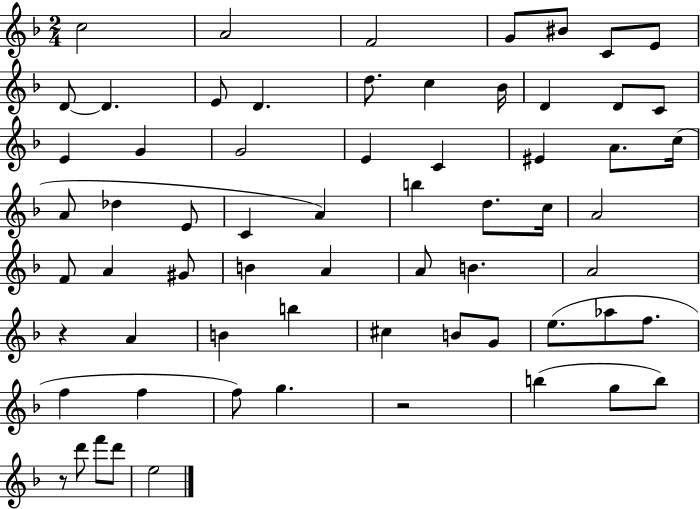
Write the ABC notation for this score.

X:1
T:
M:2/4
L:1/8
K:F
c4 | A4 | F4 | G ^B C E |
D- D3 | E D3 | d3/2 c2 B/2 | D2 D C |
E2 G2 | G4 | E2 C2 | ^E2 A3/2 (c/2 |
A _d2 E | C2 A2) | =b2 d3/2 c/2 | A4 |
F A2 ^G | =B2 A2 | A =B3 | A4 |
z2 A2 | =B2 =b2 | ^c2 =B G | (e3/2 _a f3/2 |
f2 f2 | f) g3 | z4 | (=b2 g =b) |
z d' f' d' | e4 |]